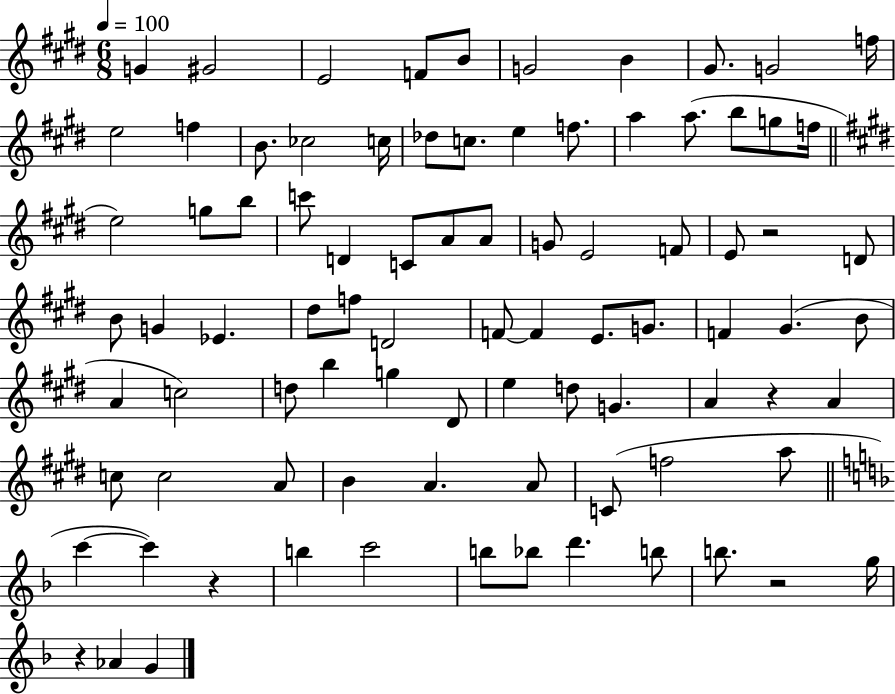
G4/q G#4/h E4/h F4/e B4/e G4/h B4/q G#4/e. G4/h F5/s E5/h F5/q B4/e. Cb5/h C5/s Db5/e C5/e. E5/q F5/e. A5/q A5/e. B5/e G5/e F5/s E5/h G5/e B5/e C6/e D4/q C4/e A4/e A4/e G4/e E4/h F4/e E4/e R/h D4/e B4/e G4/q Eb4/q. D#5/e F5/e D4/h F4/e F4/q E4/e. G4/e. F4/q G#4/q. B4/e A4/q C5/h D5/e B5/q G5/q D#4/e E5/q D5/e G4/q. A4/q R/q A4/q C5/e C5/h A4/e B4/q A4/q. A4/e C4/e F5/h A5/e C6/q C6/q R/q B5/q C6/h B5/e Bb5/e D6/q. B5/e B5/e. R/h G5/s R/q Ab4/q G4/q